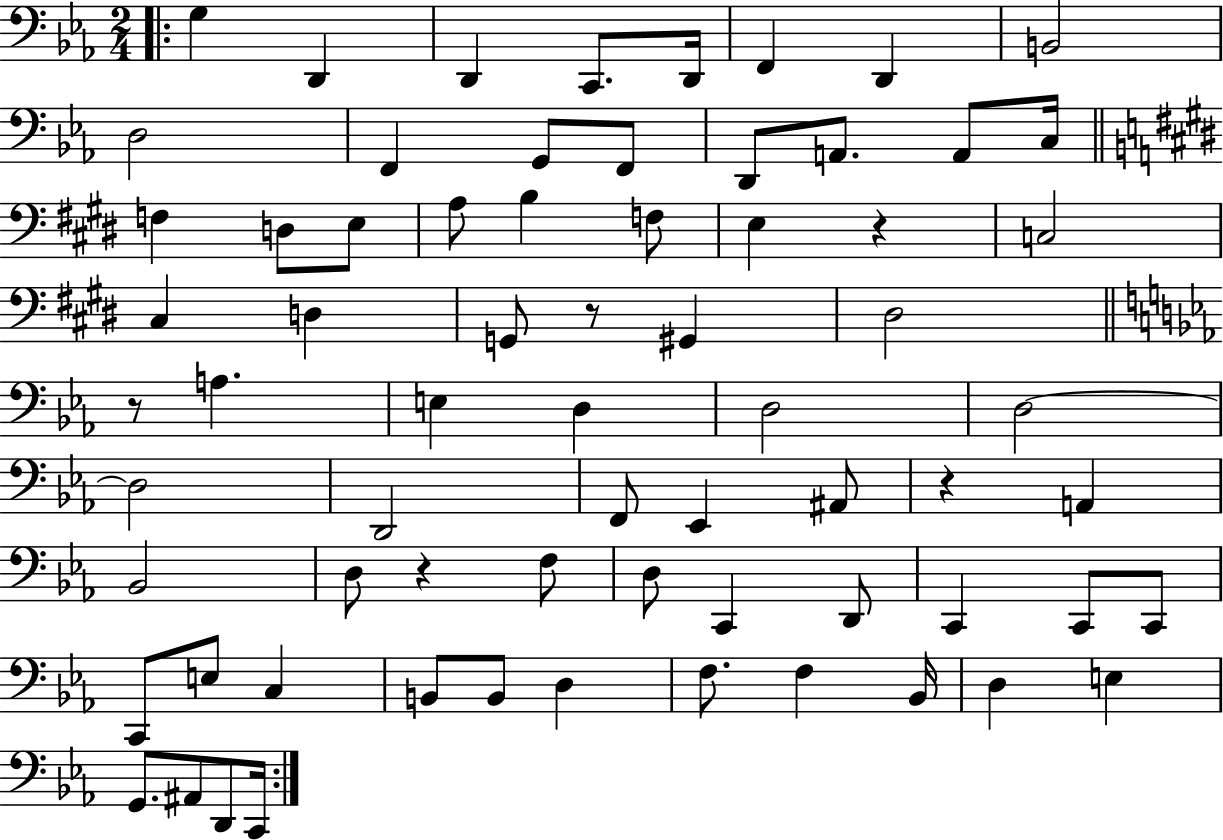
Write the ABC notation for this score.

X:1
T:
M:2/4
L:1/8
K:Eb clef=bass
|: G,2 D,,2 | D,,2 C,,3/2 D,,/2 | F,,2 D,,2 | =B,,4 |
D,4 | F,,2 G,, F,, | D,, =A,,3/2 =A,, C,/2 ||
K:E clef=bass
=F,2 =D, E, | A, B,2 =F, | E,2 z2 | =C,4 |
C,2 =D,2 | =G,, z ^G,,2 | D,4 ||
K:Eb clef=bass
z =A,3 | =E,2 D,2 | D,4 | D,4- |
D,4 | D,,4 | F,, E,,2 ^A,, | z2 =A,,2 |
B,,4 | D, z2 F, | D, C,,2 D,, | C,,2 C,, C,, |
C,, =E, C,2 | =B,, =B,, D,2 | F,3/2 F,2 B,,/2 | D,2 =E,2 |
G,,3/2 ^A,, D,, C,,/2 :|